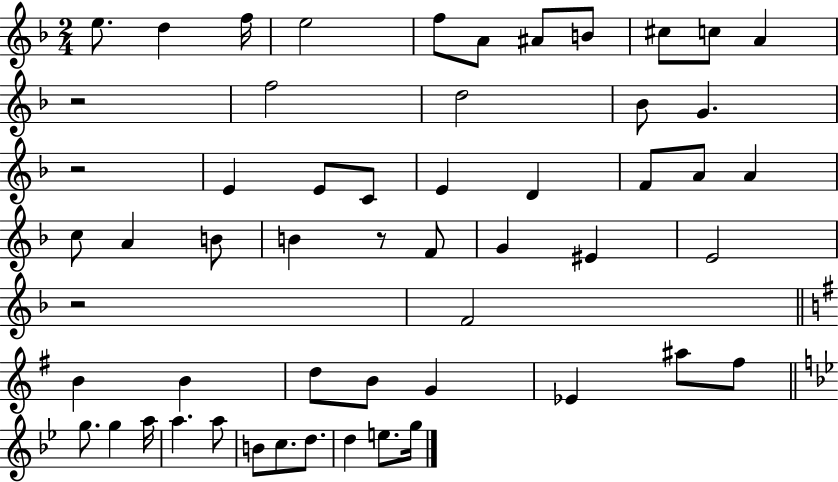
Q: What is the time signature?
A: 2/4